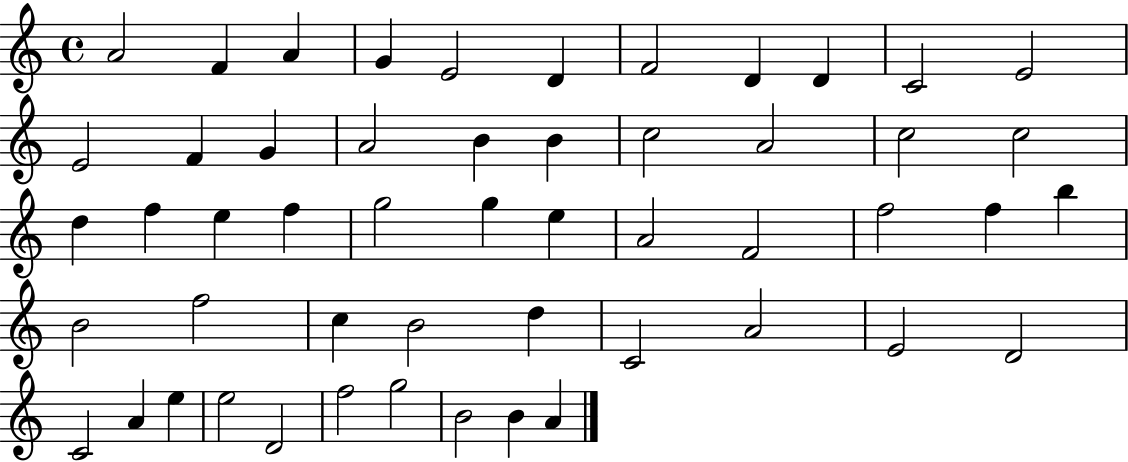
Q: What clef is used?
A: treble